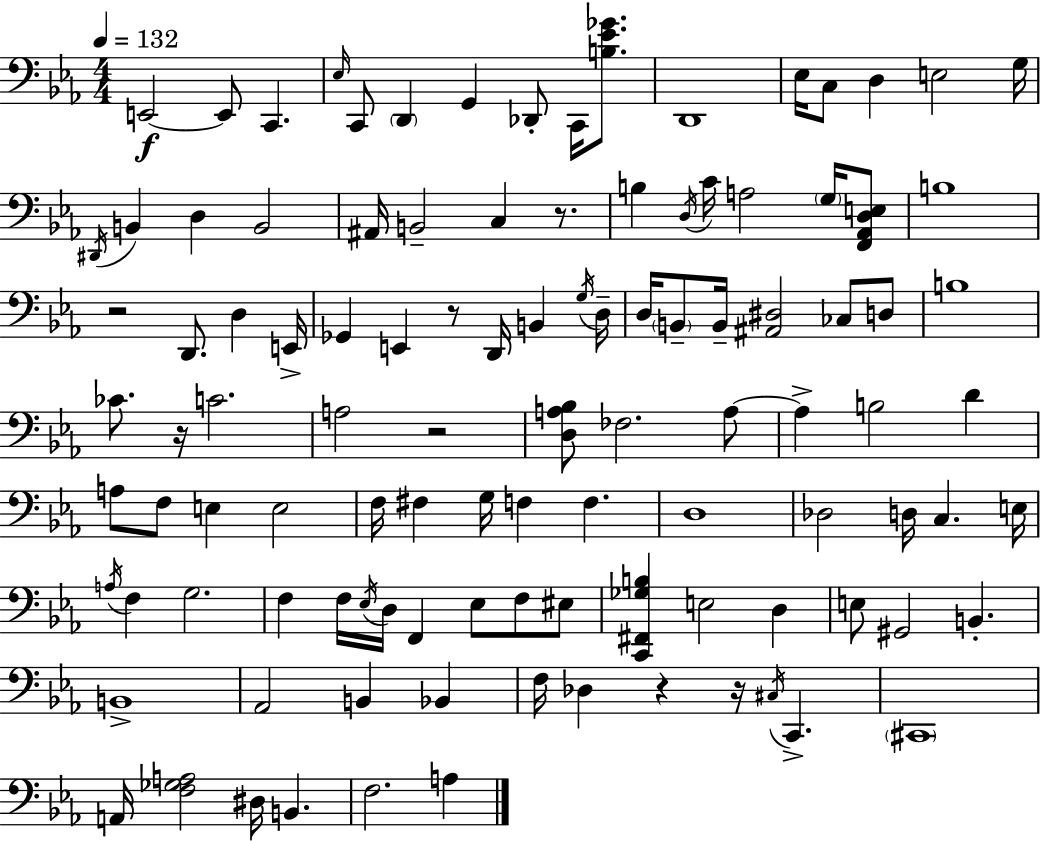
X:1
T:
M:4/4
L:1/8
Q:1/4=132
K:Eb clef=bass
!f!=E,,4- =E,, C,,3 | {E,/2} C,, D,,2 G,,2 ._D,, C,,/2 [=B,E_G]3/2 | D,,8 | E,/2 C, D,2 =E,4 G,/2 |
{/^D,,/2} =B,,2 =D,2 =B,,4 | ^A,,/2 !tenuto!=B,,4 C,2 z3/2 | =B,2 {/D,/2} C/2 =A,4 G,/2 [F,,_A,,D,=E,] | =B,8 |
z4 D,,3/2 D,2 !accent!=E,,/2 | _G,,2 =E,,2 z D,,/2 =B,,2 {/=G,/2} !tenuto!D,/2 | D,/2 !tenuto!=B,, !tenuto!=B,,/2 [^A,,^D,]4 _C, =D, | =B,8 |
_C3/2 z/2 =C6 | =A,4 z4 | [D,=A,B,] _F,6 =A,- | !accent!=A,2 =B,4 D2 |
=A, F, =E,2 =E,4 | F,/2 ^F,2 G,/2 =F,2 =F,3 | D,8 | _D,4 =D,/2 C,3 =E,/2 |
{/=A,/2} F,2 G,6 | F,2 F,/2 {/E,/2} D,/2 F,,2 E, F, ^E, | [C,,^F,,_G,=B,]2 =E,4 D,2 | =E, ^G,,4 .=B,,3 |
!accent!=B,,8 | A,,4 =B,,2 _B,,2 | F,/2 _D,2 z2 z/2 {/^C,/2} !accent!=C,,3 | ^C,,8 |
=A,,/2 [F,_G,=A,]4 ^D,/2 =B,,3 | F,6 =A,2 |]